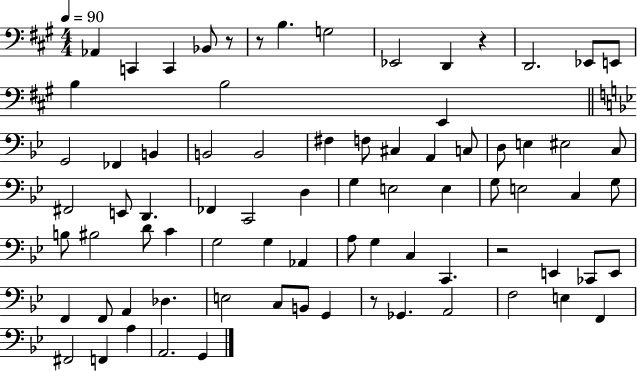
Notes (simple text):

Ab2/q C2/q C2/q Bb2/e R/e R/e B3/q. G3/h Eb2/h D2/q R/q D2/h. Eb2/e E2/e B3/q B3/h E2/q G2/h Fb2/q B2/q B2/h B2/h F#3/q F3/e C#3/q A2/q C3/e D3/e E3/q E#3/h C3/e F#2/h E2/e D2/q. Fb2/q C2/h D3/q G3/q E3/h E3/q G3/e E3/h C3/q G3/e B3/e B#3/h D4/e C4/q G3/h G3/q Ab2/q A3/e G3/q C3/q C2/q. R/h E2/q Cb2/e E2/e F2/q F2/e A2/q Db3/q. E3/h C3/e B2/e G2/q R/e Gb2/q. A2/h F3/h E3/q F2/q F#2/h F2/q A3/q A2/h. G2/q